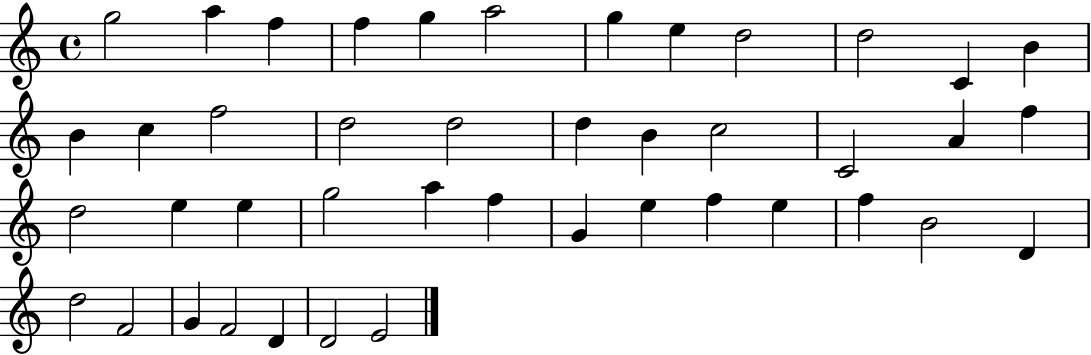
{
  \clef treble
  \time 4/4
  \defaultTimeSignature
  \key c \major
  g''2 a''4 f''4 | f''4 g''4 a''2 | g''4 e''4 d''2 | d''2 c'4 b'4 | \break b'4 c''4 f''2 | d''2 d''2 | d''4 b'4 c''2 | c'2 a'4 f''4 | \break d''2 e''4 e''4 | g''2 a''4 f''4 | g'4 e''4 f''4 e''4 | f''4 b'2 d'4 | \break d''2 f'2 | g'4 f'2 d'4 | d'2 e'2 | \bar "|."
}